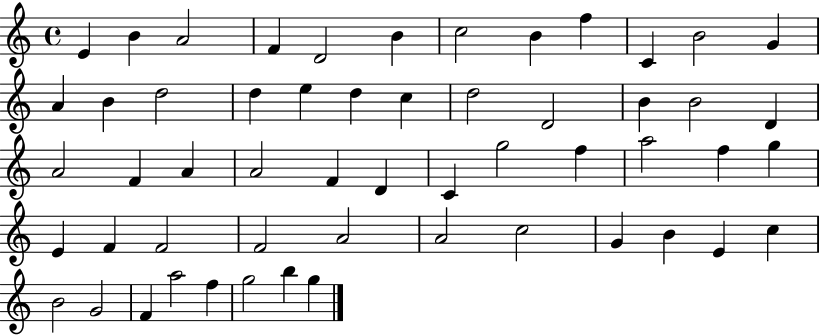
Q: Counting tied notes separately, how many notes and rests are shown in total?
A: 55